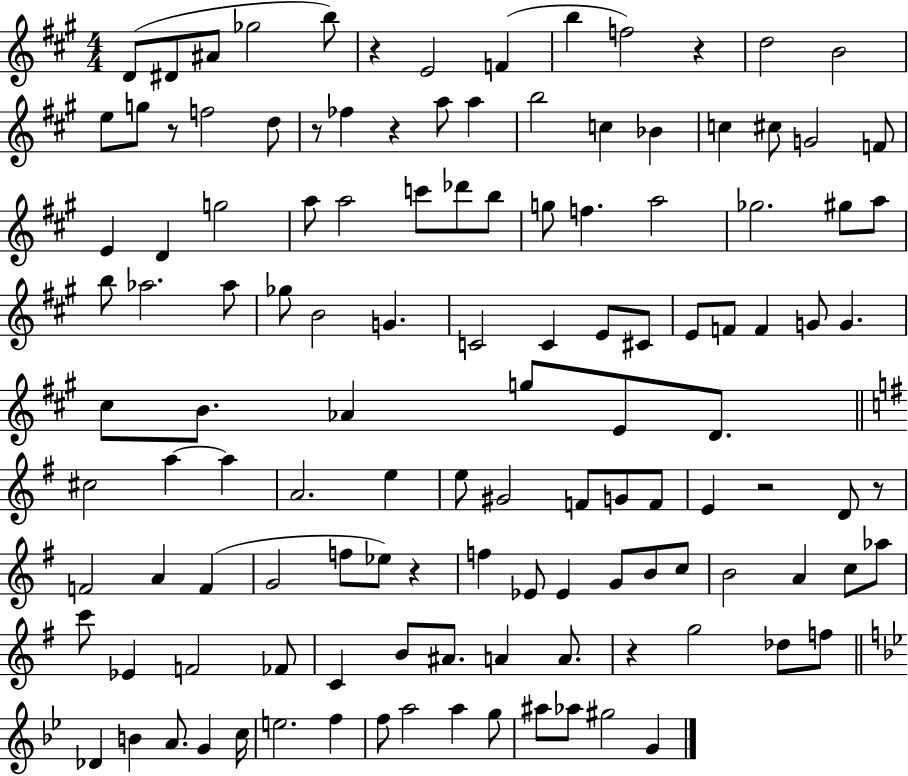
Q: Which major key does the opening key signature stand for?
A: A major